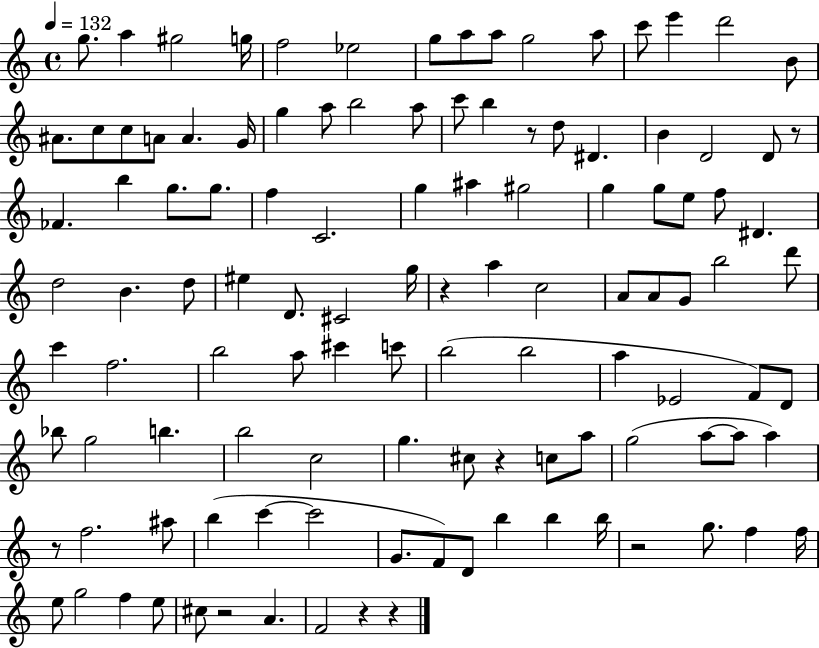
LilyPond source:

{
  \clef treble
  \time 4/4
  \defaultTimeSignature
  \key c \major
  \tempo 4 = 132
  g''8. a''4 gis''2 g''16 | f''2 ees''2 | g''8 a''8 a''8 g''2 a''8 | c'''8 e'''4 d'''2 b'8 | \break ais'8. c''8 c''8 a'8 a'4. g'16 | g''4 a''8 b''2 a''8 | c'''8 b''4 r8 d''8 dis'4. | b'4 d'2 d'8 r8 | \break fes'4. b''4 g''8. g''8. | f''4 c'2. | g''4 ais''4 gis''2 | g''4 g''8 e''8 f''8 dis'4. | \break d''2 b'4. d''8 | eis''4 d'8. cis'2 g''16 | r4 a''4 c''2 | a'8 a'8 g'8 b''2 d'''8 | \break c'''4 f''2. | b''2 a''8 cis'''4 c'''8 | b''2( b''2 | a''4 ees'2 f'8) d'8 | \break bes''8 g''2 b''4. | b''2 c''2 | g''4. cis''8 r4 c''8 a''8 | g''2( a''8~ a''8 a''4) | \break r8 f''2. ais''8 | b''4( c'''4~ c'''2 | g'8. f'8) d'8 b''4 b''4 b''16 | r2 g''8. f''4 f''16 | \break e''8 g''2 f''4 e''8 | cis''8 r2 a'4. | f'2 r4 r4 | \bar "|."
}